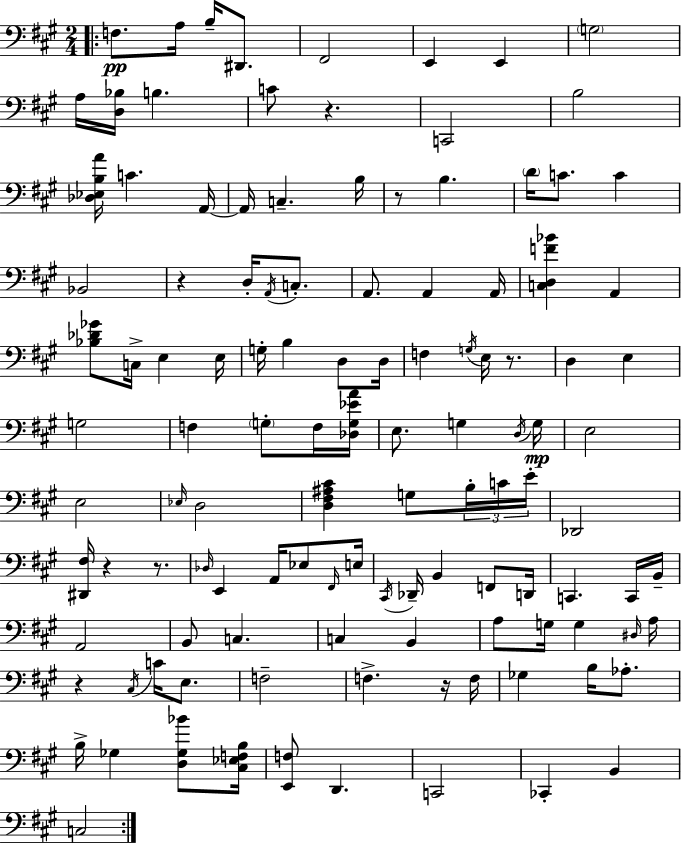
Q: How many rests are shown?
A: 8